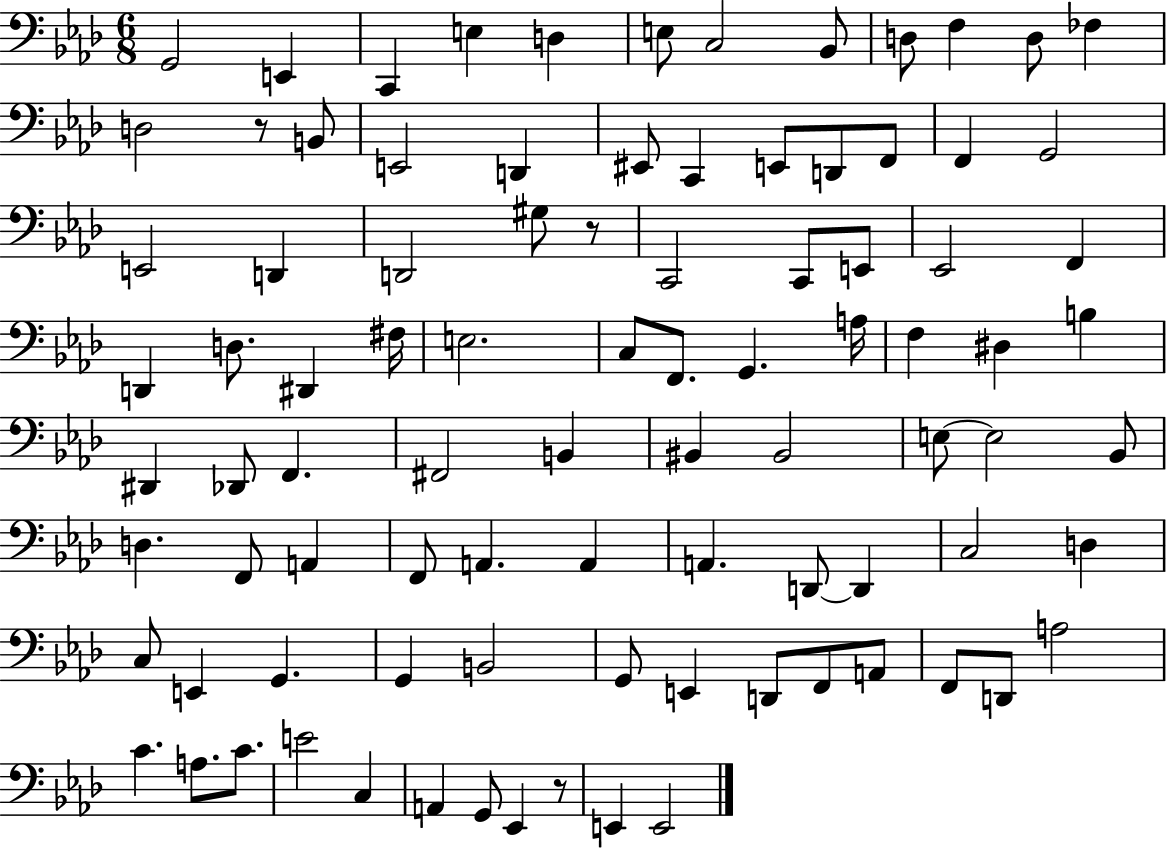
G2/h E2/q C2/q E3/q D3/q E3/e C3/h Bb2/e D3/e F3/q D3/e Fb3/q D3/h R/e B2/e E2/h D2/q E#2/e C2/q E2/e D2/e F2/e F2/q G2/h E2/h D2/q D2/h G#3/e R/e C2/h C2/e E2/e Eb2/h F2/q D2/q D3/e. D#2/q F#3/s E3/h. C3/e F2/e. G2/q. A3/s F3/q D#3/q B3/q D#2/q Db2/e F2/q. F#2/h B2/q B#2/q B#2/h E3/e E3/h Bb2/e D3/q. F2/e A2/q F2/e A2/q. A2/q A2/q. D2/e D2/q C3/h D3/q C3/e E2/q G2/q. G2/q B2/h G2/e E2/q D2/e F2/e A2/e F2/e D2/e A3/h C4/q. A3/e. C4/e. E4/h C3/q A2/q G2/e Eb2/q R/e E2/q E2/h